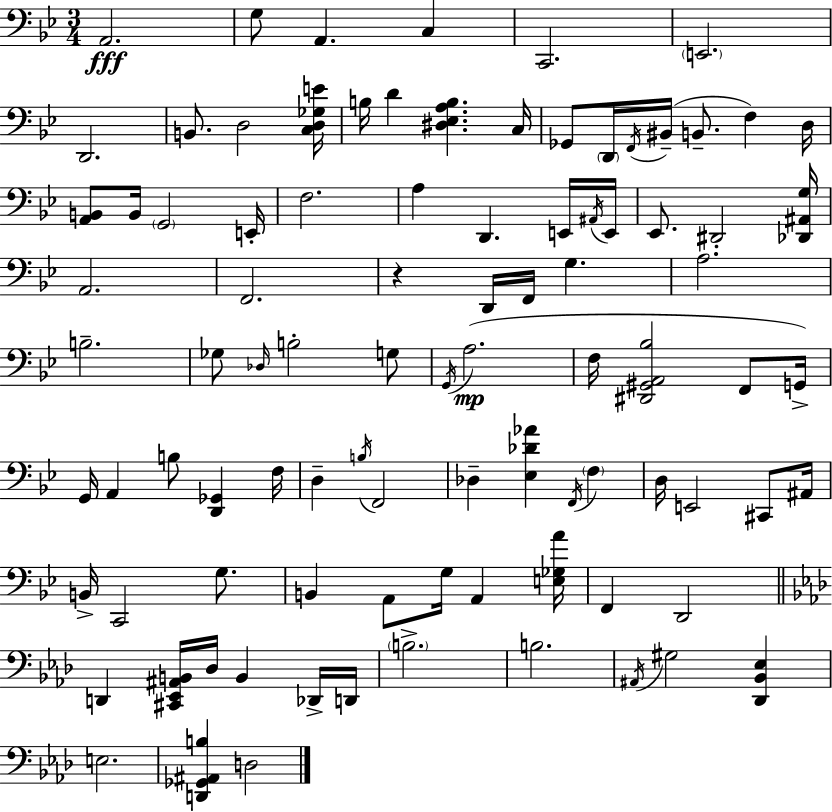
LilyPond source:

{
  \clef bass
  \numericTimeSignature
  \time 3/4
  \key bes \major
  a,2.\fff | g8 a,4. c4 | c,2. | \parenthesize e,2. | \break d,2. | b,8. d2 <c d ges e'>16 | b16 d'4 <dis ees a b>4. c16 | ges,8 \parenthesize d,16 \acciaccatura { f,16 }( bis,16-- b,8.-- f4) d16 | \break <a, b,>8 b,16 \parenthesize g,2 e,16-. | f2. | a4 d,4. e,16 \acciaccatura { ais,16 } e,16 | ees,8. dis,2-. <des, ais, g>16 | \break a,2. | f,2. | r4 d,16 f,16 g4. | a2. | \break b2.-- | ges8 \grace { des16 } b2-. g8 | \acciaccatura { g,16 }(\mp a2. | f16 <dis, gis, a, bes>2 f,8 g,16->) | \break g,16 a,4 b8 <d, ges,>4 f16 | d4-- \acciaccatura { b16 } f,2 | des4-- <ees des' aes'>4 \acciaccatura { f,16 } \parenthesize f4 | d16 e,2 cis,8 ais,16 | \break b,16-> c,2 g8. | b,4 a,8 g16 a,4 <e ges a'>16 | f,4 d,2 | \bar "||" \break \key f \minor d,4 <cis, ees, ais, b,>16 des16 b,4 des,16-> d,16 | \parenthesize b2.-> | b2. | \acciaccatura { ais,16 } gis2 <des, bes, ees>4 | \break e2. | <d, ges, ais, b>4 d2 | \bar "|."
}